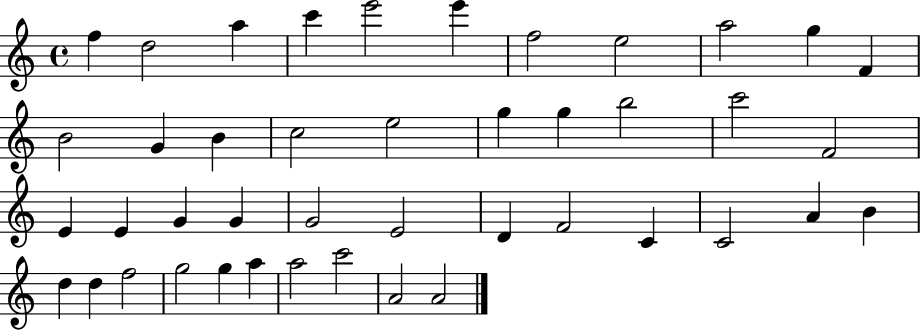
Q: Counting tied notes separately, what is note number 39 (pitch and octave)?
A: A5